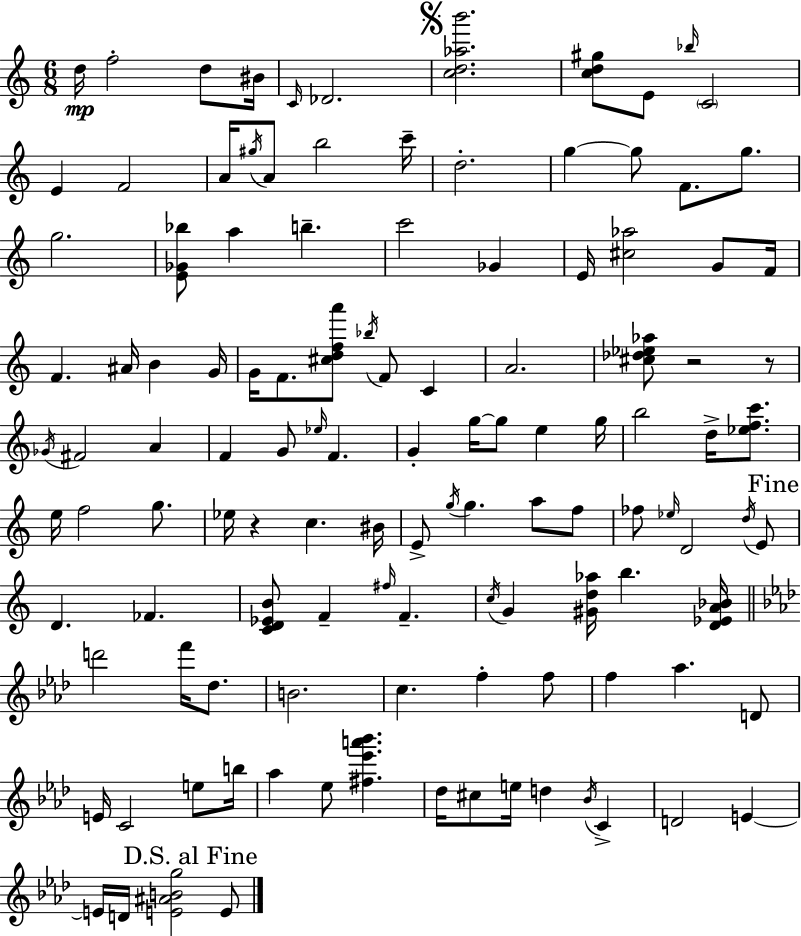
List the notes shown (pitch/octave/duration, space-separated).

D5/s F5/h D5/e B#4/s {C4/s} Db4/h. [C5,D5,Ab5,B6]/h. [C5,D5,G#5]/e E4/e {Bb5/s} C4/h E4/q F4/h A4/s {G#5/s} A4/e B5/h C6/s D5/h. G5/q G5/e F4/e. G5/e. G5/h. [E4,Gb4,Bb5]/e A5/q B5/q. C6/h Gb4/q E4/s [C#5,Ab5]/h G4/e F4/s F4/q. A#4/s B4/q G4/s G4/s F4/e. [C#5,D5,F5,A6]/e {Bb5/s} F4/e C4/q A4/h. [C#5,Db5,Eb5,Ab5]/e R/h R/e {Gb4/s} F#4/h A4/q F4/q G4/e {Eb5/s} F4/q. G4/q G5/s G5/e E5/q G5/s B5/h D5/s [Eb5,F5,C6]/e. E5/s F5/h G5/e. Eb5/s R/q C5/q. B#4/s E4/e {G5/s} G5/q. A5/e F5/e Fb5/e {Eb5/s} D4/h {D5/s} E4/e D4/q. Fb4/q. [C4,D4,Eb4,B4]/e F4/q {F#5/s} F4/q. {C5/s} G4/q [G#4,D5,Ab5]/s B5/q. [D4,Eb4,A4,Bb4]/s D6/h F6/s Db5/e. B4/h. C5/q. F5/q F5/e F5/q Ab5/q. D4/e E4/s C4/h E5/e B5/s Ab5/q Eb5/e [F#5,Eb6,A6,Bb6]/q. Db5/s C#5/e E5/s D5/q {Bb4/s} C4/q D4/h E4/q E4/s D4/s [E4,A#4,B4,G5]/h E4/e